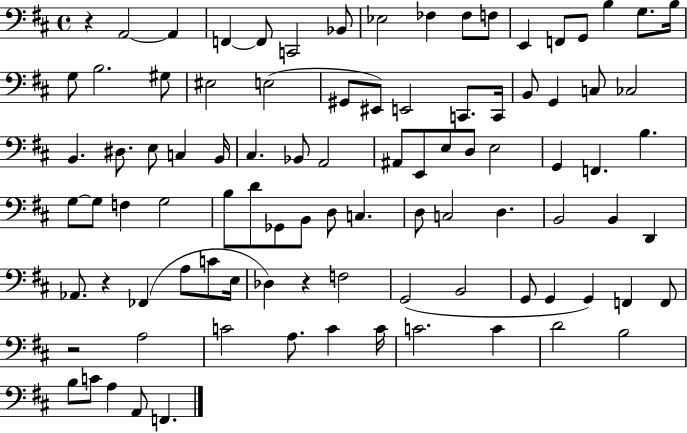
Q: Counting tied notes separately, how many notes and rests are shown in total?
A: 94